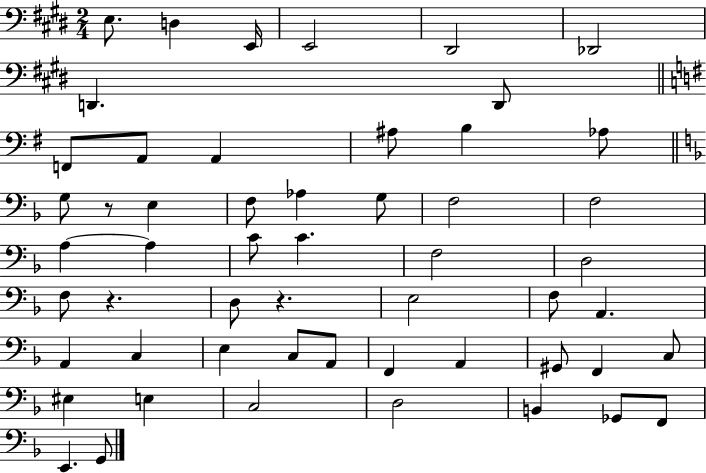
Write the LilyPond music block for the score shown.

{
  \clef bass
  \numericTimeSignature
  \time 2/4
  \key e \major
  e8. d4 e,16 | e,2 | dis,2 | des,2 | \break d,4. d,8 | \bar "||" \break \key g \major f,8 a,8 a,4 | ais8 b4 aes8 | \bar "||" \break \key f \major g8 r8 e4 | f8 aes4 g8 | f2 | f2 | \break a4~ a4 | c'8 c'4. | f2 | d2 | \break f8 r4. | d8 r4. | e2 | f8 a,4. | \break a,4 c4 | e4 c8 a,8 | f,4 a,4 | gis,8 f,4 c8 | \break eis4 e4 | c2 | d2 | b,4 ges,8 f,8 | \break e,4. g,8 | \bar "|."
}